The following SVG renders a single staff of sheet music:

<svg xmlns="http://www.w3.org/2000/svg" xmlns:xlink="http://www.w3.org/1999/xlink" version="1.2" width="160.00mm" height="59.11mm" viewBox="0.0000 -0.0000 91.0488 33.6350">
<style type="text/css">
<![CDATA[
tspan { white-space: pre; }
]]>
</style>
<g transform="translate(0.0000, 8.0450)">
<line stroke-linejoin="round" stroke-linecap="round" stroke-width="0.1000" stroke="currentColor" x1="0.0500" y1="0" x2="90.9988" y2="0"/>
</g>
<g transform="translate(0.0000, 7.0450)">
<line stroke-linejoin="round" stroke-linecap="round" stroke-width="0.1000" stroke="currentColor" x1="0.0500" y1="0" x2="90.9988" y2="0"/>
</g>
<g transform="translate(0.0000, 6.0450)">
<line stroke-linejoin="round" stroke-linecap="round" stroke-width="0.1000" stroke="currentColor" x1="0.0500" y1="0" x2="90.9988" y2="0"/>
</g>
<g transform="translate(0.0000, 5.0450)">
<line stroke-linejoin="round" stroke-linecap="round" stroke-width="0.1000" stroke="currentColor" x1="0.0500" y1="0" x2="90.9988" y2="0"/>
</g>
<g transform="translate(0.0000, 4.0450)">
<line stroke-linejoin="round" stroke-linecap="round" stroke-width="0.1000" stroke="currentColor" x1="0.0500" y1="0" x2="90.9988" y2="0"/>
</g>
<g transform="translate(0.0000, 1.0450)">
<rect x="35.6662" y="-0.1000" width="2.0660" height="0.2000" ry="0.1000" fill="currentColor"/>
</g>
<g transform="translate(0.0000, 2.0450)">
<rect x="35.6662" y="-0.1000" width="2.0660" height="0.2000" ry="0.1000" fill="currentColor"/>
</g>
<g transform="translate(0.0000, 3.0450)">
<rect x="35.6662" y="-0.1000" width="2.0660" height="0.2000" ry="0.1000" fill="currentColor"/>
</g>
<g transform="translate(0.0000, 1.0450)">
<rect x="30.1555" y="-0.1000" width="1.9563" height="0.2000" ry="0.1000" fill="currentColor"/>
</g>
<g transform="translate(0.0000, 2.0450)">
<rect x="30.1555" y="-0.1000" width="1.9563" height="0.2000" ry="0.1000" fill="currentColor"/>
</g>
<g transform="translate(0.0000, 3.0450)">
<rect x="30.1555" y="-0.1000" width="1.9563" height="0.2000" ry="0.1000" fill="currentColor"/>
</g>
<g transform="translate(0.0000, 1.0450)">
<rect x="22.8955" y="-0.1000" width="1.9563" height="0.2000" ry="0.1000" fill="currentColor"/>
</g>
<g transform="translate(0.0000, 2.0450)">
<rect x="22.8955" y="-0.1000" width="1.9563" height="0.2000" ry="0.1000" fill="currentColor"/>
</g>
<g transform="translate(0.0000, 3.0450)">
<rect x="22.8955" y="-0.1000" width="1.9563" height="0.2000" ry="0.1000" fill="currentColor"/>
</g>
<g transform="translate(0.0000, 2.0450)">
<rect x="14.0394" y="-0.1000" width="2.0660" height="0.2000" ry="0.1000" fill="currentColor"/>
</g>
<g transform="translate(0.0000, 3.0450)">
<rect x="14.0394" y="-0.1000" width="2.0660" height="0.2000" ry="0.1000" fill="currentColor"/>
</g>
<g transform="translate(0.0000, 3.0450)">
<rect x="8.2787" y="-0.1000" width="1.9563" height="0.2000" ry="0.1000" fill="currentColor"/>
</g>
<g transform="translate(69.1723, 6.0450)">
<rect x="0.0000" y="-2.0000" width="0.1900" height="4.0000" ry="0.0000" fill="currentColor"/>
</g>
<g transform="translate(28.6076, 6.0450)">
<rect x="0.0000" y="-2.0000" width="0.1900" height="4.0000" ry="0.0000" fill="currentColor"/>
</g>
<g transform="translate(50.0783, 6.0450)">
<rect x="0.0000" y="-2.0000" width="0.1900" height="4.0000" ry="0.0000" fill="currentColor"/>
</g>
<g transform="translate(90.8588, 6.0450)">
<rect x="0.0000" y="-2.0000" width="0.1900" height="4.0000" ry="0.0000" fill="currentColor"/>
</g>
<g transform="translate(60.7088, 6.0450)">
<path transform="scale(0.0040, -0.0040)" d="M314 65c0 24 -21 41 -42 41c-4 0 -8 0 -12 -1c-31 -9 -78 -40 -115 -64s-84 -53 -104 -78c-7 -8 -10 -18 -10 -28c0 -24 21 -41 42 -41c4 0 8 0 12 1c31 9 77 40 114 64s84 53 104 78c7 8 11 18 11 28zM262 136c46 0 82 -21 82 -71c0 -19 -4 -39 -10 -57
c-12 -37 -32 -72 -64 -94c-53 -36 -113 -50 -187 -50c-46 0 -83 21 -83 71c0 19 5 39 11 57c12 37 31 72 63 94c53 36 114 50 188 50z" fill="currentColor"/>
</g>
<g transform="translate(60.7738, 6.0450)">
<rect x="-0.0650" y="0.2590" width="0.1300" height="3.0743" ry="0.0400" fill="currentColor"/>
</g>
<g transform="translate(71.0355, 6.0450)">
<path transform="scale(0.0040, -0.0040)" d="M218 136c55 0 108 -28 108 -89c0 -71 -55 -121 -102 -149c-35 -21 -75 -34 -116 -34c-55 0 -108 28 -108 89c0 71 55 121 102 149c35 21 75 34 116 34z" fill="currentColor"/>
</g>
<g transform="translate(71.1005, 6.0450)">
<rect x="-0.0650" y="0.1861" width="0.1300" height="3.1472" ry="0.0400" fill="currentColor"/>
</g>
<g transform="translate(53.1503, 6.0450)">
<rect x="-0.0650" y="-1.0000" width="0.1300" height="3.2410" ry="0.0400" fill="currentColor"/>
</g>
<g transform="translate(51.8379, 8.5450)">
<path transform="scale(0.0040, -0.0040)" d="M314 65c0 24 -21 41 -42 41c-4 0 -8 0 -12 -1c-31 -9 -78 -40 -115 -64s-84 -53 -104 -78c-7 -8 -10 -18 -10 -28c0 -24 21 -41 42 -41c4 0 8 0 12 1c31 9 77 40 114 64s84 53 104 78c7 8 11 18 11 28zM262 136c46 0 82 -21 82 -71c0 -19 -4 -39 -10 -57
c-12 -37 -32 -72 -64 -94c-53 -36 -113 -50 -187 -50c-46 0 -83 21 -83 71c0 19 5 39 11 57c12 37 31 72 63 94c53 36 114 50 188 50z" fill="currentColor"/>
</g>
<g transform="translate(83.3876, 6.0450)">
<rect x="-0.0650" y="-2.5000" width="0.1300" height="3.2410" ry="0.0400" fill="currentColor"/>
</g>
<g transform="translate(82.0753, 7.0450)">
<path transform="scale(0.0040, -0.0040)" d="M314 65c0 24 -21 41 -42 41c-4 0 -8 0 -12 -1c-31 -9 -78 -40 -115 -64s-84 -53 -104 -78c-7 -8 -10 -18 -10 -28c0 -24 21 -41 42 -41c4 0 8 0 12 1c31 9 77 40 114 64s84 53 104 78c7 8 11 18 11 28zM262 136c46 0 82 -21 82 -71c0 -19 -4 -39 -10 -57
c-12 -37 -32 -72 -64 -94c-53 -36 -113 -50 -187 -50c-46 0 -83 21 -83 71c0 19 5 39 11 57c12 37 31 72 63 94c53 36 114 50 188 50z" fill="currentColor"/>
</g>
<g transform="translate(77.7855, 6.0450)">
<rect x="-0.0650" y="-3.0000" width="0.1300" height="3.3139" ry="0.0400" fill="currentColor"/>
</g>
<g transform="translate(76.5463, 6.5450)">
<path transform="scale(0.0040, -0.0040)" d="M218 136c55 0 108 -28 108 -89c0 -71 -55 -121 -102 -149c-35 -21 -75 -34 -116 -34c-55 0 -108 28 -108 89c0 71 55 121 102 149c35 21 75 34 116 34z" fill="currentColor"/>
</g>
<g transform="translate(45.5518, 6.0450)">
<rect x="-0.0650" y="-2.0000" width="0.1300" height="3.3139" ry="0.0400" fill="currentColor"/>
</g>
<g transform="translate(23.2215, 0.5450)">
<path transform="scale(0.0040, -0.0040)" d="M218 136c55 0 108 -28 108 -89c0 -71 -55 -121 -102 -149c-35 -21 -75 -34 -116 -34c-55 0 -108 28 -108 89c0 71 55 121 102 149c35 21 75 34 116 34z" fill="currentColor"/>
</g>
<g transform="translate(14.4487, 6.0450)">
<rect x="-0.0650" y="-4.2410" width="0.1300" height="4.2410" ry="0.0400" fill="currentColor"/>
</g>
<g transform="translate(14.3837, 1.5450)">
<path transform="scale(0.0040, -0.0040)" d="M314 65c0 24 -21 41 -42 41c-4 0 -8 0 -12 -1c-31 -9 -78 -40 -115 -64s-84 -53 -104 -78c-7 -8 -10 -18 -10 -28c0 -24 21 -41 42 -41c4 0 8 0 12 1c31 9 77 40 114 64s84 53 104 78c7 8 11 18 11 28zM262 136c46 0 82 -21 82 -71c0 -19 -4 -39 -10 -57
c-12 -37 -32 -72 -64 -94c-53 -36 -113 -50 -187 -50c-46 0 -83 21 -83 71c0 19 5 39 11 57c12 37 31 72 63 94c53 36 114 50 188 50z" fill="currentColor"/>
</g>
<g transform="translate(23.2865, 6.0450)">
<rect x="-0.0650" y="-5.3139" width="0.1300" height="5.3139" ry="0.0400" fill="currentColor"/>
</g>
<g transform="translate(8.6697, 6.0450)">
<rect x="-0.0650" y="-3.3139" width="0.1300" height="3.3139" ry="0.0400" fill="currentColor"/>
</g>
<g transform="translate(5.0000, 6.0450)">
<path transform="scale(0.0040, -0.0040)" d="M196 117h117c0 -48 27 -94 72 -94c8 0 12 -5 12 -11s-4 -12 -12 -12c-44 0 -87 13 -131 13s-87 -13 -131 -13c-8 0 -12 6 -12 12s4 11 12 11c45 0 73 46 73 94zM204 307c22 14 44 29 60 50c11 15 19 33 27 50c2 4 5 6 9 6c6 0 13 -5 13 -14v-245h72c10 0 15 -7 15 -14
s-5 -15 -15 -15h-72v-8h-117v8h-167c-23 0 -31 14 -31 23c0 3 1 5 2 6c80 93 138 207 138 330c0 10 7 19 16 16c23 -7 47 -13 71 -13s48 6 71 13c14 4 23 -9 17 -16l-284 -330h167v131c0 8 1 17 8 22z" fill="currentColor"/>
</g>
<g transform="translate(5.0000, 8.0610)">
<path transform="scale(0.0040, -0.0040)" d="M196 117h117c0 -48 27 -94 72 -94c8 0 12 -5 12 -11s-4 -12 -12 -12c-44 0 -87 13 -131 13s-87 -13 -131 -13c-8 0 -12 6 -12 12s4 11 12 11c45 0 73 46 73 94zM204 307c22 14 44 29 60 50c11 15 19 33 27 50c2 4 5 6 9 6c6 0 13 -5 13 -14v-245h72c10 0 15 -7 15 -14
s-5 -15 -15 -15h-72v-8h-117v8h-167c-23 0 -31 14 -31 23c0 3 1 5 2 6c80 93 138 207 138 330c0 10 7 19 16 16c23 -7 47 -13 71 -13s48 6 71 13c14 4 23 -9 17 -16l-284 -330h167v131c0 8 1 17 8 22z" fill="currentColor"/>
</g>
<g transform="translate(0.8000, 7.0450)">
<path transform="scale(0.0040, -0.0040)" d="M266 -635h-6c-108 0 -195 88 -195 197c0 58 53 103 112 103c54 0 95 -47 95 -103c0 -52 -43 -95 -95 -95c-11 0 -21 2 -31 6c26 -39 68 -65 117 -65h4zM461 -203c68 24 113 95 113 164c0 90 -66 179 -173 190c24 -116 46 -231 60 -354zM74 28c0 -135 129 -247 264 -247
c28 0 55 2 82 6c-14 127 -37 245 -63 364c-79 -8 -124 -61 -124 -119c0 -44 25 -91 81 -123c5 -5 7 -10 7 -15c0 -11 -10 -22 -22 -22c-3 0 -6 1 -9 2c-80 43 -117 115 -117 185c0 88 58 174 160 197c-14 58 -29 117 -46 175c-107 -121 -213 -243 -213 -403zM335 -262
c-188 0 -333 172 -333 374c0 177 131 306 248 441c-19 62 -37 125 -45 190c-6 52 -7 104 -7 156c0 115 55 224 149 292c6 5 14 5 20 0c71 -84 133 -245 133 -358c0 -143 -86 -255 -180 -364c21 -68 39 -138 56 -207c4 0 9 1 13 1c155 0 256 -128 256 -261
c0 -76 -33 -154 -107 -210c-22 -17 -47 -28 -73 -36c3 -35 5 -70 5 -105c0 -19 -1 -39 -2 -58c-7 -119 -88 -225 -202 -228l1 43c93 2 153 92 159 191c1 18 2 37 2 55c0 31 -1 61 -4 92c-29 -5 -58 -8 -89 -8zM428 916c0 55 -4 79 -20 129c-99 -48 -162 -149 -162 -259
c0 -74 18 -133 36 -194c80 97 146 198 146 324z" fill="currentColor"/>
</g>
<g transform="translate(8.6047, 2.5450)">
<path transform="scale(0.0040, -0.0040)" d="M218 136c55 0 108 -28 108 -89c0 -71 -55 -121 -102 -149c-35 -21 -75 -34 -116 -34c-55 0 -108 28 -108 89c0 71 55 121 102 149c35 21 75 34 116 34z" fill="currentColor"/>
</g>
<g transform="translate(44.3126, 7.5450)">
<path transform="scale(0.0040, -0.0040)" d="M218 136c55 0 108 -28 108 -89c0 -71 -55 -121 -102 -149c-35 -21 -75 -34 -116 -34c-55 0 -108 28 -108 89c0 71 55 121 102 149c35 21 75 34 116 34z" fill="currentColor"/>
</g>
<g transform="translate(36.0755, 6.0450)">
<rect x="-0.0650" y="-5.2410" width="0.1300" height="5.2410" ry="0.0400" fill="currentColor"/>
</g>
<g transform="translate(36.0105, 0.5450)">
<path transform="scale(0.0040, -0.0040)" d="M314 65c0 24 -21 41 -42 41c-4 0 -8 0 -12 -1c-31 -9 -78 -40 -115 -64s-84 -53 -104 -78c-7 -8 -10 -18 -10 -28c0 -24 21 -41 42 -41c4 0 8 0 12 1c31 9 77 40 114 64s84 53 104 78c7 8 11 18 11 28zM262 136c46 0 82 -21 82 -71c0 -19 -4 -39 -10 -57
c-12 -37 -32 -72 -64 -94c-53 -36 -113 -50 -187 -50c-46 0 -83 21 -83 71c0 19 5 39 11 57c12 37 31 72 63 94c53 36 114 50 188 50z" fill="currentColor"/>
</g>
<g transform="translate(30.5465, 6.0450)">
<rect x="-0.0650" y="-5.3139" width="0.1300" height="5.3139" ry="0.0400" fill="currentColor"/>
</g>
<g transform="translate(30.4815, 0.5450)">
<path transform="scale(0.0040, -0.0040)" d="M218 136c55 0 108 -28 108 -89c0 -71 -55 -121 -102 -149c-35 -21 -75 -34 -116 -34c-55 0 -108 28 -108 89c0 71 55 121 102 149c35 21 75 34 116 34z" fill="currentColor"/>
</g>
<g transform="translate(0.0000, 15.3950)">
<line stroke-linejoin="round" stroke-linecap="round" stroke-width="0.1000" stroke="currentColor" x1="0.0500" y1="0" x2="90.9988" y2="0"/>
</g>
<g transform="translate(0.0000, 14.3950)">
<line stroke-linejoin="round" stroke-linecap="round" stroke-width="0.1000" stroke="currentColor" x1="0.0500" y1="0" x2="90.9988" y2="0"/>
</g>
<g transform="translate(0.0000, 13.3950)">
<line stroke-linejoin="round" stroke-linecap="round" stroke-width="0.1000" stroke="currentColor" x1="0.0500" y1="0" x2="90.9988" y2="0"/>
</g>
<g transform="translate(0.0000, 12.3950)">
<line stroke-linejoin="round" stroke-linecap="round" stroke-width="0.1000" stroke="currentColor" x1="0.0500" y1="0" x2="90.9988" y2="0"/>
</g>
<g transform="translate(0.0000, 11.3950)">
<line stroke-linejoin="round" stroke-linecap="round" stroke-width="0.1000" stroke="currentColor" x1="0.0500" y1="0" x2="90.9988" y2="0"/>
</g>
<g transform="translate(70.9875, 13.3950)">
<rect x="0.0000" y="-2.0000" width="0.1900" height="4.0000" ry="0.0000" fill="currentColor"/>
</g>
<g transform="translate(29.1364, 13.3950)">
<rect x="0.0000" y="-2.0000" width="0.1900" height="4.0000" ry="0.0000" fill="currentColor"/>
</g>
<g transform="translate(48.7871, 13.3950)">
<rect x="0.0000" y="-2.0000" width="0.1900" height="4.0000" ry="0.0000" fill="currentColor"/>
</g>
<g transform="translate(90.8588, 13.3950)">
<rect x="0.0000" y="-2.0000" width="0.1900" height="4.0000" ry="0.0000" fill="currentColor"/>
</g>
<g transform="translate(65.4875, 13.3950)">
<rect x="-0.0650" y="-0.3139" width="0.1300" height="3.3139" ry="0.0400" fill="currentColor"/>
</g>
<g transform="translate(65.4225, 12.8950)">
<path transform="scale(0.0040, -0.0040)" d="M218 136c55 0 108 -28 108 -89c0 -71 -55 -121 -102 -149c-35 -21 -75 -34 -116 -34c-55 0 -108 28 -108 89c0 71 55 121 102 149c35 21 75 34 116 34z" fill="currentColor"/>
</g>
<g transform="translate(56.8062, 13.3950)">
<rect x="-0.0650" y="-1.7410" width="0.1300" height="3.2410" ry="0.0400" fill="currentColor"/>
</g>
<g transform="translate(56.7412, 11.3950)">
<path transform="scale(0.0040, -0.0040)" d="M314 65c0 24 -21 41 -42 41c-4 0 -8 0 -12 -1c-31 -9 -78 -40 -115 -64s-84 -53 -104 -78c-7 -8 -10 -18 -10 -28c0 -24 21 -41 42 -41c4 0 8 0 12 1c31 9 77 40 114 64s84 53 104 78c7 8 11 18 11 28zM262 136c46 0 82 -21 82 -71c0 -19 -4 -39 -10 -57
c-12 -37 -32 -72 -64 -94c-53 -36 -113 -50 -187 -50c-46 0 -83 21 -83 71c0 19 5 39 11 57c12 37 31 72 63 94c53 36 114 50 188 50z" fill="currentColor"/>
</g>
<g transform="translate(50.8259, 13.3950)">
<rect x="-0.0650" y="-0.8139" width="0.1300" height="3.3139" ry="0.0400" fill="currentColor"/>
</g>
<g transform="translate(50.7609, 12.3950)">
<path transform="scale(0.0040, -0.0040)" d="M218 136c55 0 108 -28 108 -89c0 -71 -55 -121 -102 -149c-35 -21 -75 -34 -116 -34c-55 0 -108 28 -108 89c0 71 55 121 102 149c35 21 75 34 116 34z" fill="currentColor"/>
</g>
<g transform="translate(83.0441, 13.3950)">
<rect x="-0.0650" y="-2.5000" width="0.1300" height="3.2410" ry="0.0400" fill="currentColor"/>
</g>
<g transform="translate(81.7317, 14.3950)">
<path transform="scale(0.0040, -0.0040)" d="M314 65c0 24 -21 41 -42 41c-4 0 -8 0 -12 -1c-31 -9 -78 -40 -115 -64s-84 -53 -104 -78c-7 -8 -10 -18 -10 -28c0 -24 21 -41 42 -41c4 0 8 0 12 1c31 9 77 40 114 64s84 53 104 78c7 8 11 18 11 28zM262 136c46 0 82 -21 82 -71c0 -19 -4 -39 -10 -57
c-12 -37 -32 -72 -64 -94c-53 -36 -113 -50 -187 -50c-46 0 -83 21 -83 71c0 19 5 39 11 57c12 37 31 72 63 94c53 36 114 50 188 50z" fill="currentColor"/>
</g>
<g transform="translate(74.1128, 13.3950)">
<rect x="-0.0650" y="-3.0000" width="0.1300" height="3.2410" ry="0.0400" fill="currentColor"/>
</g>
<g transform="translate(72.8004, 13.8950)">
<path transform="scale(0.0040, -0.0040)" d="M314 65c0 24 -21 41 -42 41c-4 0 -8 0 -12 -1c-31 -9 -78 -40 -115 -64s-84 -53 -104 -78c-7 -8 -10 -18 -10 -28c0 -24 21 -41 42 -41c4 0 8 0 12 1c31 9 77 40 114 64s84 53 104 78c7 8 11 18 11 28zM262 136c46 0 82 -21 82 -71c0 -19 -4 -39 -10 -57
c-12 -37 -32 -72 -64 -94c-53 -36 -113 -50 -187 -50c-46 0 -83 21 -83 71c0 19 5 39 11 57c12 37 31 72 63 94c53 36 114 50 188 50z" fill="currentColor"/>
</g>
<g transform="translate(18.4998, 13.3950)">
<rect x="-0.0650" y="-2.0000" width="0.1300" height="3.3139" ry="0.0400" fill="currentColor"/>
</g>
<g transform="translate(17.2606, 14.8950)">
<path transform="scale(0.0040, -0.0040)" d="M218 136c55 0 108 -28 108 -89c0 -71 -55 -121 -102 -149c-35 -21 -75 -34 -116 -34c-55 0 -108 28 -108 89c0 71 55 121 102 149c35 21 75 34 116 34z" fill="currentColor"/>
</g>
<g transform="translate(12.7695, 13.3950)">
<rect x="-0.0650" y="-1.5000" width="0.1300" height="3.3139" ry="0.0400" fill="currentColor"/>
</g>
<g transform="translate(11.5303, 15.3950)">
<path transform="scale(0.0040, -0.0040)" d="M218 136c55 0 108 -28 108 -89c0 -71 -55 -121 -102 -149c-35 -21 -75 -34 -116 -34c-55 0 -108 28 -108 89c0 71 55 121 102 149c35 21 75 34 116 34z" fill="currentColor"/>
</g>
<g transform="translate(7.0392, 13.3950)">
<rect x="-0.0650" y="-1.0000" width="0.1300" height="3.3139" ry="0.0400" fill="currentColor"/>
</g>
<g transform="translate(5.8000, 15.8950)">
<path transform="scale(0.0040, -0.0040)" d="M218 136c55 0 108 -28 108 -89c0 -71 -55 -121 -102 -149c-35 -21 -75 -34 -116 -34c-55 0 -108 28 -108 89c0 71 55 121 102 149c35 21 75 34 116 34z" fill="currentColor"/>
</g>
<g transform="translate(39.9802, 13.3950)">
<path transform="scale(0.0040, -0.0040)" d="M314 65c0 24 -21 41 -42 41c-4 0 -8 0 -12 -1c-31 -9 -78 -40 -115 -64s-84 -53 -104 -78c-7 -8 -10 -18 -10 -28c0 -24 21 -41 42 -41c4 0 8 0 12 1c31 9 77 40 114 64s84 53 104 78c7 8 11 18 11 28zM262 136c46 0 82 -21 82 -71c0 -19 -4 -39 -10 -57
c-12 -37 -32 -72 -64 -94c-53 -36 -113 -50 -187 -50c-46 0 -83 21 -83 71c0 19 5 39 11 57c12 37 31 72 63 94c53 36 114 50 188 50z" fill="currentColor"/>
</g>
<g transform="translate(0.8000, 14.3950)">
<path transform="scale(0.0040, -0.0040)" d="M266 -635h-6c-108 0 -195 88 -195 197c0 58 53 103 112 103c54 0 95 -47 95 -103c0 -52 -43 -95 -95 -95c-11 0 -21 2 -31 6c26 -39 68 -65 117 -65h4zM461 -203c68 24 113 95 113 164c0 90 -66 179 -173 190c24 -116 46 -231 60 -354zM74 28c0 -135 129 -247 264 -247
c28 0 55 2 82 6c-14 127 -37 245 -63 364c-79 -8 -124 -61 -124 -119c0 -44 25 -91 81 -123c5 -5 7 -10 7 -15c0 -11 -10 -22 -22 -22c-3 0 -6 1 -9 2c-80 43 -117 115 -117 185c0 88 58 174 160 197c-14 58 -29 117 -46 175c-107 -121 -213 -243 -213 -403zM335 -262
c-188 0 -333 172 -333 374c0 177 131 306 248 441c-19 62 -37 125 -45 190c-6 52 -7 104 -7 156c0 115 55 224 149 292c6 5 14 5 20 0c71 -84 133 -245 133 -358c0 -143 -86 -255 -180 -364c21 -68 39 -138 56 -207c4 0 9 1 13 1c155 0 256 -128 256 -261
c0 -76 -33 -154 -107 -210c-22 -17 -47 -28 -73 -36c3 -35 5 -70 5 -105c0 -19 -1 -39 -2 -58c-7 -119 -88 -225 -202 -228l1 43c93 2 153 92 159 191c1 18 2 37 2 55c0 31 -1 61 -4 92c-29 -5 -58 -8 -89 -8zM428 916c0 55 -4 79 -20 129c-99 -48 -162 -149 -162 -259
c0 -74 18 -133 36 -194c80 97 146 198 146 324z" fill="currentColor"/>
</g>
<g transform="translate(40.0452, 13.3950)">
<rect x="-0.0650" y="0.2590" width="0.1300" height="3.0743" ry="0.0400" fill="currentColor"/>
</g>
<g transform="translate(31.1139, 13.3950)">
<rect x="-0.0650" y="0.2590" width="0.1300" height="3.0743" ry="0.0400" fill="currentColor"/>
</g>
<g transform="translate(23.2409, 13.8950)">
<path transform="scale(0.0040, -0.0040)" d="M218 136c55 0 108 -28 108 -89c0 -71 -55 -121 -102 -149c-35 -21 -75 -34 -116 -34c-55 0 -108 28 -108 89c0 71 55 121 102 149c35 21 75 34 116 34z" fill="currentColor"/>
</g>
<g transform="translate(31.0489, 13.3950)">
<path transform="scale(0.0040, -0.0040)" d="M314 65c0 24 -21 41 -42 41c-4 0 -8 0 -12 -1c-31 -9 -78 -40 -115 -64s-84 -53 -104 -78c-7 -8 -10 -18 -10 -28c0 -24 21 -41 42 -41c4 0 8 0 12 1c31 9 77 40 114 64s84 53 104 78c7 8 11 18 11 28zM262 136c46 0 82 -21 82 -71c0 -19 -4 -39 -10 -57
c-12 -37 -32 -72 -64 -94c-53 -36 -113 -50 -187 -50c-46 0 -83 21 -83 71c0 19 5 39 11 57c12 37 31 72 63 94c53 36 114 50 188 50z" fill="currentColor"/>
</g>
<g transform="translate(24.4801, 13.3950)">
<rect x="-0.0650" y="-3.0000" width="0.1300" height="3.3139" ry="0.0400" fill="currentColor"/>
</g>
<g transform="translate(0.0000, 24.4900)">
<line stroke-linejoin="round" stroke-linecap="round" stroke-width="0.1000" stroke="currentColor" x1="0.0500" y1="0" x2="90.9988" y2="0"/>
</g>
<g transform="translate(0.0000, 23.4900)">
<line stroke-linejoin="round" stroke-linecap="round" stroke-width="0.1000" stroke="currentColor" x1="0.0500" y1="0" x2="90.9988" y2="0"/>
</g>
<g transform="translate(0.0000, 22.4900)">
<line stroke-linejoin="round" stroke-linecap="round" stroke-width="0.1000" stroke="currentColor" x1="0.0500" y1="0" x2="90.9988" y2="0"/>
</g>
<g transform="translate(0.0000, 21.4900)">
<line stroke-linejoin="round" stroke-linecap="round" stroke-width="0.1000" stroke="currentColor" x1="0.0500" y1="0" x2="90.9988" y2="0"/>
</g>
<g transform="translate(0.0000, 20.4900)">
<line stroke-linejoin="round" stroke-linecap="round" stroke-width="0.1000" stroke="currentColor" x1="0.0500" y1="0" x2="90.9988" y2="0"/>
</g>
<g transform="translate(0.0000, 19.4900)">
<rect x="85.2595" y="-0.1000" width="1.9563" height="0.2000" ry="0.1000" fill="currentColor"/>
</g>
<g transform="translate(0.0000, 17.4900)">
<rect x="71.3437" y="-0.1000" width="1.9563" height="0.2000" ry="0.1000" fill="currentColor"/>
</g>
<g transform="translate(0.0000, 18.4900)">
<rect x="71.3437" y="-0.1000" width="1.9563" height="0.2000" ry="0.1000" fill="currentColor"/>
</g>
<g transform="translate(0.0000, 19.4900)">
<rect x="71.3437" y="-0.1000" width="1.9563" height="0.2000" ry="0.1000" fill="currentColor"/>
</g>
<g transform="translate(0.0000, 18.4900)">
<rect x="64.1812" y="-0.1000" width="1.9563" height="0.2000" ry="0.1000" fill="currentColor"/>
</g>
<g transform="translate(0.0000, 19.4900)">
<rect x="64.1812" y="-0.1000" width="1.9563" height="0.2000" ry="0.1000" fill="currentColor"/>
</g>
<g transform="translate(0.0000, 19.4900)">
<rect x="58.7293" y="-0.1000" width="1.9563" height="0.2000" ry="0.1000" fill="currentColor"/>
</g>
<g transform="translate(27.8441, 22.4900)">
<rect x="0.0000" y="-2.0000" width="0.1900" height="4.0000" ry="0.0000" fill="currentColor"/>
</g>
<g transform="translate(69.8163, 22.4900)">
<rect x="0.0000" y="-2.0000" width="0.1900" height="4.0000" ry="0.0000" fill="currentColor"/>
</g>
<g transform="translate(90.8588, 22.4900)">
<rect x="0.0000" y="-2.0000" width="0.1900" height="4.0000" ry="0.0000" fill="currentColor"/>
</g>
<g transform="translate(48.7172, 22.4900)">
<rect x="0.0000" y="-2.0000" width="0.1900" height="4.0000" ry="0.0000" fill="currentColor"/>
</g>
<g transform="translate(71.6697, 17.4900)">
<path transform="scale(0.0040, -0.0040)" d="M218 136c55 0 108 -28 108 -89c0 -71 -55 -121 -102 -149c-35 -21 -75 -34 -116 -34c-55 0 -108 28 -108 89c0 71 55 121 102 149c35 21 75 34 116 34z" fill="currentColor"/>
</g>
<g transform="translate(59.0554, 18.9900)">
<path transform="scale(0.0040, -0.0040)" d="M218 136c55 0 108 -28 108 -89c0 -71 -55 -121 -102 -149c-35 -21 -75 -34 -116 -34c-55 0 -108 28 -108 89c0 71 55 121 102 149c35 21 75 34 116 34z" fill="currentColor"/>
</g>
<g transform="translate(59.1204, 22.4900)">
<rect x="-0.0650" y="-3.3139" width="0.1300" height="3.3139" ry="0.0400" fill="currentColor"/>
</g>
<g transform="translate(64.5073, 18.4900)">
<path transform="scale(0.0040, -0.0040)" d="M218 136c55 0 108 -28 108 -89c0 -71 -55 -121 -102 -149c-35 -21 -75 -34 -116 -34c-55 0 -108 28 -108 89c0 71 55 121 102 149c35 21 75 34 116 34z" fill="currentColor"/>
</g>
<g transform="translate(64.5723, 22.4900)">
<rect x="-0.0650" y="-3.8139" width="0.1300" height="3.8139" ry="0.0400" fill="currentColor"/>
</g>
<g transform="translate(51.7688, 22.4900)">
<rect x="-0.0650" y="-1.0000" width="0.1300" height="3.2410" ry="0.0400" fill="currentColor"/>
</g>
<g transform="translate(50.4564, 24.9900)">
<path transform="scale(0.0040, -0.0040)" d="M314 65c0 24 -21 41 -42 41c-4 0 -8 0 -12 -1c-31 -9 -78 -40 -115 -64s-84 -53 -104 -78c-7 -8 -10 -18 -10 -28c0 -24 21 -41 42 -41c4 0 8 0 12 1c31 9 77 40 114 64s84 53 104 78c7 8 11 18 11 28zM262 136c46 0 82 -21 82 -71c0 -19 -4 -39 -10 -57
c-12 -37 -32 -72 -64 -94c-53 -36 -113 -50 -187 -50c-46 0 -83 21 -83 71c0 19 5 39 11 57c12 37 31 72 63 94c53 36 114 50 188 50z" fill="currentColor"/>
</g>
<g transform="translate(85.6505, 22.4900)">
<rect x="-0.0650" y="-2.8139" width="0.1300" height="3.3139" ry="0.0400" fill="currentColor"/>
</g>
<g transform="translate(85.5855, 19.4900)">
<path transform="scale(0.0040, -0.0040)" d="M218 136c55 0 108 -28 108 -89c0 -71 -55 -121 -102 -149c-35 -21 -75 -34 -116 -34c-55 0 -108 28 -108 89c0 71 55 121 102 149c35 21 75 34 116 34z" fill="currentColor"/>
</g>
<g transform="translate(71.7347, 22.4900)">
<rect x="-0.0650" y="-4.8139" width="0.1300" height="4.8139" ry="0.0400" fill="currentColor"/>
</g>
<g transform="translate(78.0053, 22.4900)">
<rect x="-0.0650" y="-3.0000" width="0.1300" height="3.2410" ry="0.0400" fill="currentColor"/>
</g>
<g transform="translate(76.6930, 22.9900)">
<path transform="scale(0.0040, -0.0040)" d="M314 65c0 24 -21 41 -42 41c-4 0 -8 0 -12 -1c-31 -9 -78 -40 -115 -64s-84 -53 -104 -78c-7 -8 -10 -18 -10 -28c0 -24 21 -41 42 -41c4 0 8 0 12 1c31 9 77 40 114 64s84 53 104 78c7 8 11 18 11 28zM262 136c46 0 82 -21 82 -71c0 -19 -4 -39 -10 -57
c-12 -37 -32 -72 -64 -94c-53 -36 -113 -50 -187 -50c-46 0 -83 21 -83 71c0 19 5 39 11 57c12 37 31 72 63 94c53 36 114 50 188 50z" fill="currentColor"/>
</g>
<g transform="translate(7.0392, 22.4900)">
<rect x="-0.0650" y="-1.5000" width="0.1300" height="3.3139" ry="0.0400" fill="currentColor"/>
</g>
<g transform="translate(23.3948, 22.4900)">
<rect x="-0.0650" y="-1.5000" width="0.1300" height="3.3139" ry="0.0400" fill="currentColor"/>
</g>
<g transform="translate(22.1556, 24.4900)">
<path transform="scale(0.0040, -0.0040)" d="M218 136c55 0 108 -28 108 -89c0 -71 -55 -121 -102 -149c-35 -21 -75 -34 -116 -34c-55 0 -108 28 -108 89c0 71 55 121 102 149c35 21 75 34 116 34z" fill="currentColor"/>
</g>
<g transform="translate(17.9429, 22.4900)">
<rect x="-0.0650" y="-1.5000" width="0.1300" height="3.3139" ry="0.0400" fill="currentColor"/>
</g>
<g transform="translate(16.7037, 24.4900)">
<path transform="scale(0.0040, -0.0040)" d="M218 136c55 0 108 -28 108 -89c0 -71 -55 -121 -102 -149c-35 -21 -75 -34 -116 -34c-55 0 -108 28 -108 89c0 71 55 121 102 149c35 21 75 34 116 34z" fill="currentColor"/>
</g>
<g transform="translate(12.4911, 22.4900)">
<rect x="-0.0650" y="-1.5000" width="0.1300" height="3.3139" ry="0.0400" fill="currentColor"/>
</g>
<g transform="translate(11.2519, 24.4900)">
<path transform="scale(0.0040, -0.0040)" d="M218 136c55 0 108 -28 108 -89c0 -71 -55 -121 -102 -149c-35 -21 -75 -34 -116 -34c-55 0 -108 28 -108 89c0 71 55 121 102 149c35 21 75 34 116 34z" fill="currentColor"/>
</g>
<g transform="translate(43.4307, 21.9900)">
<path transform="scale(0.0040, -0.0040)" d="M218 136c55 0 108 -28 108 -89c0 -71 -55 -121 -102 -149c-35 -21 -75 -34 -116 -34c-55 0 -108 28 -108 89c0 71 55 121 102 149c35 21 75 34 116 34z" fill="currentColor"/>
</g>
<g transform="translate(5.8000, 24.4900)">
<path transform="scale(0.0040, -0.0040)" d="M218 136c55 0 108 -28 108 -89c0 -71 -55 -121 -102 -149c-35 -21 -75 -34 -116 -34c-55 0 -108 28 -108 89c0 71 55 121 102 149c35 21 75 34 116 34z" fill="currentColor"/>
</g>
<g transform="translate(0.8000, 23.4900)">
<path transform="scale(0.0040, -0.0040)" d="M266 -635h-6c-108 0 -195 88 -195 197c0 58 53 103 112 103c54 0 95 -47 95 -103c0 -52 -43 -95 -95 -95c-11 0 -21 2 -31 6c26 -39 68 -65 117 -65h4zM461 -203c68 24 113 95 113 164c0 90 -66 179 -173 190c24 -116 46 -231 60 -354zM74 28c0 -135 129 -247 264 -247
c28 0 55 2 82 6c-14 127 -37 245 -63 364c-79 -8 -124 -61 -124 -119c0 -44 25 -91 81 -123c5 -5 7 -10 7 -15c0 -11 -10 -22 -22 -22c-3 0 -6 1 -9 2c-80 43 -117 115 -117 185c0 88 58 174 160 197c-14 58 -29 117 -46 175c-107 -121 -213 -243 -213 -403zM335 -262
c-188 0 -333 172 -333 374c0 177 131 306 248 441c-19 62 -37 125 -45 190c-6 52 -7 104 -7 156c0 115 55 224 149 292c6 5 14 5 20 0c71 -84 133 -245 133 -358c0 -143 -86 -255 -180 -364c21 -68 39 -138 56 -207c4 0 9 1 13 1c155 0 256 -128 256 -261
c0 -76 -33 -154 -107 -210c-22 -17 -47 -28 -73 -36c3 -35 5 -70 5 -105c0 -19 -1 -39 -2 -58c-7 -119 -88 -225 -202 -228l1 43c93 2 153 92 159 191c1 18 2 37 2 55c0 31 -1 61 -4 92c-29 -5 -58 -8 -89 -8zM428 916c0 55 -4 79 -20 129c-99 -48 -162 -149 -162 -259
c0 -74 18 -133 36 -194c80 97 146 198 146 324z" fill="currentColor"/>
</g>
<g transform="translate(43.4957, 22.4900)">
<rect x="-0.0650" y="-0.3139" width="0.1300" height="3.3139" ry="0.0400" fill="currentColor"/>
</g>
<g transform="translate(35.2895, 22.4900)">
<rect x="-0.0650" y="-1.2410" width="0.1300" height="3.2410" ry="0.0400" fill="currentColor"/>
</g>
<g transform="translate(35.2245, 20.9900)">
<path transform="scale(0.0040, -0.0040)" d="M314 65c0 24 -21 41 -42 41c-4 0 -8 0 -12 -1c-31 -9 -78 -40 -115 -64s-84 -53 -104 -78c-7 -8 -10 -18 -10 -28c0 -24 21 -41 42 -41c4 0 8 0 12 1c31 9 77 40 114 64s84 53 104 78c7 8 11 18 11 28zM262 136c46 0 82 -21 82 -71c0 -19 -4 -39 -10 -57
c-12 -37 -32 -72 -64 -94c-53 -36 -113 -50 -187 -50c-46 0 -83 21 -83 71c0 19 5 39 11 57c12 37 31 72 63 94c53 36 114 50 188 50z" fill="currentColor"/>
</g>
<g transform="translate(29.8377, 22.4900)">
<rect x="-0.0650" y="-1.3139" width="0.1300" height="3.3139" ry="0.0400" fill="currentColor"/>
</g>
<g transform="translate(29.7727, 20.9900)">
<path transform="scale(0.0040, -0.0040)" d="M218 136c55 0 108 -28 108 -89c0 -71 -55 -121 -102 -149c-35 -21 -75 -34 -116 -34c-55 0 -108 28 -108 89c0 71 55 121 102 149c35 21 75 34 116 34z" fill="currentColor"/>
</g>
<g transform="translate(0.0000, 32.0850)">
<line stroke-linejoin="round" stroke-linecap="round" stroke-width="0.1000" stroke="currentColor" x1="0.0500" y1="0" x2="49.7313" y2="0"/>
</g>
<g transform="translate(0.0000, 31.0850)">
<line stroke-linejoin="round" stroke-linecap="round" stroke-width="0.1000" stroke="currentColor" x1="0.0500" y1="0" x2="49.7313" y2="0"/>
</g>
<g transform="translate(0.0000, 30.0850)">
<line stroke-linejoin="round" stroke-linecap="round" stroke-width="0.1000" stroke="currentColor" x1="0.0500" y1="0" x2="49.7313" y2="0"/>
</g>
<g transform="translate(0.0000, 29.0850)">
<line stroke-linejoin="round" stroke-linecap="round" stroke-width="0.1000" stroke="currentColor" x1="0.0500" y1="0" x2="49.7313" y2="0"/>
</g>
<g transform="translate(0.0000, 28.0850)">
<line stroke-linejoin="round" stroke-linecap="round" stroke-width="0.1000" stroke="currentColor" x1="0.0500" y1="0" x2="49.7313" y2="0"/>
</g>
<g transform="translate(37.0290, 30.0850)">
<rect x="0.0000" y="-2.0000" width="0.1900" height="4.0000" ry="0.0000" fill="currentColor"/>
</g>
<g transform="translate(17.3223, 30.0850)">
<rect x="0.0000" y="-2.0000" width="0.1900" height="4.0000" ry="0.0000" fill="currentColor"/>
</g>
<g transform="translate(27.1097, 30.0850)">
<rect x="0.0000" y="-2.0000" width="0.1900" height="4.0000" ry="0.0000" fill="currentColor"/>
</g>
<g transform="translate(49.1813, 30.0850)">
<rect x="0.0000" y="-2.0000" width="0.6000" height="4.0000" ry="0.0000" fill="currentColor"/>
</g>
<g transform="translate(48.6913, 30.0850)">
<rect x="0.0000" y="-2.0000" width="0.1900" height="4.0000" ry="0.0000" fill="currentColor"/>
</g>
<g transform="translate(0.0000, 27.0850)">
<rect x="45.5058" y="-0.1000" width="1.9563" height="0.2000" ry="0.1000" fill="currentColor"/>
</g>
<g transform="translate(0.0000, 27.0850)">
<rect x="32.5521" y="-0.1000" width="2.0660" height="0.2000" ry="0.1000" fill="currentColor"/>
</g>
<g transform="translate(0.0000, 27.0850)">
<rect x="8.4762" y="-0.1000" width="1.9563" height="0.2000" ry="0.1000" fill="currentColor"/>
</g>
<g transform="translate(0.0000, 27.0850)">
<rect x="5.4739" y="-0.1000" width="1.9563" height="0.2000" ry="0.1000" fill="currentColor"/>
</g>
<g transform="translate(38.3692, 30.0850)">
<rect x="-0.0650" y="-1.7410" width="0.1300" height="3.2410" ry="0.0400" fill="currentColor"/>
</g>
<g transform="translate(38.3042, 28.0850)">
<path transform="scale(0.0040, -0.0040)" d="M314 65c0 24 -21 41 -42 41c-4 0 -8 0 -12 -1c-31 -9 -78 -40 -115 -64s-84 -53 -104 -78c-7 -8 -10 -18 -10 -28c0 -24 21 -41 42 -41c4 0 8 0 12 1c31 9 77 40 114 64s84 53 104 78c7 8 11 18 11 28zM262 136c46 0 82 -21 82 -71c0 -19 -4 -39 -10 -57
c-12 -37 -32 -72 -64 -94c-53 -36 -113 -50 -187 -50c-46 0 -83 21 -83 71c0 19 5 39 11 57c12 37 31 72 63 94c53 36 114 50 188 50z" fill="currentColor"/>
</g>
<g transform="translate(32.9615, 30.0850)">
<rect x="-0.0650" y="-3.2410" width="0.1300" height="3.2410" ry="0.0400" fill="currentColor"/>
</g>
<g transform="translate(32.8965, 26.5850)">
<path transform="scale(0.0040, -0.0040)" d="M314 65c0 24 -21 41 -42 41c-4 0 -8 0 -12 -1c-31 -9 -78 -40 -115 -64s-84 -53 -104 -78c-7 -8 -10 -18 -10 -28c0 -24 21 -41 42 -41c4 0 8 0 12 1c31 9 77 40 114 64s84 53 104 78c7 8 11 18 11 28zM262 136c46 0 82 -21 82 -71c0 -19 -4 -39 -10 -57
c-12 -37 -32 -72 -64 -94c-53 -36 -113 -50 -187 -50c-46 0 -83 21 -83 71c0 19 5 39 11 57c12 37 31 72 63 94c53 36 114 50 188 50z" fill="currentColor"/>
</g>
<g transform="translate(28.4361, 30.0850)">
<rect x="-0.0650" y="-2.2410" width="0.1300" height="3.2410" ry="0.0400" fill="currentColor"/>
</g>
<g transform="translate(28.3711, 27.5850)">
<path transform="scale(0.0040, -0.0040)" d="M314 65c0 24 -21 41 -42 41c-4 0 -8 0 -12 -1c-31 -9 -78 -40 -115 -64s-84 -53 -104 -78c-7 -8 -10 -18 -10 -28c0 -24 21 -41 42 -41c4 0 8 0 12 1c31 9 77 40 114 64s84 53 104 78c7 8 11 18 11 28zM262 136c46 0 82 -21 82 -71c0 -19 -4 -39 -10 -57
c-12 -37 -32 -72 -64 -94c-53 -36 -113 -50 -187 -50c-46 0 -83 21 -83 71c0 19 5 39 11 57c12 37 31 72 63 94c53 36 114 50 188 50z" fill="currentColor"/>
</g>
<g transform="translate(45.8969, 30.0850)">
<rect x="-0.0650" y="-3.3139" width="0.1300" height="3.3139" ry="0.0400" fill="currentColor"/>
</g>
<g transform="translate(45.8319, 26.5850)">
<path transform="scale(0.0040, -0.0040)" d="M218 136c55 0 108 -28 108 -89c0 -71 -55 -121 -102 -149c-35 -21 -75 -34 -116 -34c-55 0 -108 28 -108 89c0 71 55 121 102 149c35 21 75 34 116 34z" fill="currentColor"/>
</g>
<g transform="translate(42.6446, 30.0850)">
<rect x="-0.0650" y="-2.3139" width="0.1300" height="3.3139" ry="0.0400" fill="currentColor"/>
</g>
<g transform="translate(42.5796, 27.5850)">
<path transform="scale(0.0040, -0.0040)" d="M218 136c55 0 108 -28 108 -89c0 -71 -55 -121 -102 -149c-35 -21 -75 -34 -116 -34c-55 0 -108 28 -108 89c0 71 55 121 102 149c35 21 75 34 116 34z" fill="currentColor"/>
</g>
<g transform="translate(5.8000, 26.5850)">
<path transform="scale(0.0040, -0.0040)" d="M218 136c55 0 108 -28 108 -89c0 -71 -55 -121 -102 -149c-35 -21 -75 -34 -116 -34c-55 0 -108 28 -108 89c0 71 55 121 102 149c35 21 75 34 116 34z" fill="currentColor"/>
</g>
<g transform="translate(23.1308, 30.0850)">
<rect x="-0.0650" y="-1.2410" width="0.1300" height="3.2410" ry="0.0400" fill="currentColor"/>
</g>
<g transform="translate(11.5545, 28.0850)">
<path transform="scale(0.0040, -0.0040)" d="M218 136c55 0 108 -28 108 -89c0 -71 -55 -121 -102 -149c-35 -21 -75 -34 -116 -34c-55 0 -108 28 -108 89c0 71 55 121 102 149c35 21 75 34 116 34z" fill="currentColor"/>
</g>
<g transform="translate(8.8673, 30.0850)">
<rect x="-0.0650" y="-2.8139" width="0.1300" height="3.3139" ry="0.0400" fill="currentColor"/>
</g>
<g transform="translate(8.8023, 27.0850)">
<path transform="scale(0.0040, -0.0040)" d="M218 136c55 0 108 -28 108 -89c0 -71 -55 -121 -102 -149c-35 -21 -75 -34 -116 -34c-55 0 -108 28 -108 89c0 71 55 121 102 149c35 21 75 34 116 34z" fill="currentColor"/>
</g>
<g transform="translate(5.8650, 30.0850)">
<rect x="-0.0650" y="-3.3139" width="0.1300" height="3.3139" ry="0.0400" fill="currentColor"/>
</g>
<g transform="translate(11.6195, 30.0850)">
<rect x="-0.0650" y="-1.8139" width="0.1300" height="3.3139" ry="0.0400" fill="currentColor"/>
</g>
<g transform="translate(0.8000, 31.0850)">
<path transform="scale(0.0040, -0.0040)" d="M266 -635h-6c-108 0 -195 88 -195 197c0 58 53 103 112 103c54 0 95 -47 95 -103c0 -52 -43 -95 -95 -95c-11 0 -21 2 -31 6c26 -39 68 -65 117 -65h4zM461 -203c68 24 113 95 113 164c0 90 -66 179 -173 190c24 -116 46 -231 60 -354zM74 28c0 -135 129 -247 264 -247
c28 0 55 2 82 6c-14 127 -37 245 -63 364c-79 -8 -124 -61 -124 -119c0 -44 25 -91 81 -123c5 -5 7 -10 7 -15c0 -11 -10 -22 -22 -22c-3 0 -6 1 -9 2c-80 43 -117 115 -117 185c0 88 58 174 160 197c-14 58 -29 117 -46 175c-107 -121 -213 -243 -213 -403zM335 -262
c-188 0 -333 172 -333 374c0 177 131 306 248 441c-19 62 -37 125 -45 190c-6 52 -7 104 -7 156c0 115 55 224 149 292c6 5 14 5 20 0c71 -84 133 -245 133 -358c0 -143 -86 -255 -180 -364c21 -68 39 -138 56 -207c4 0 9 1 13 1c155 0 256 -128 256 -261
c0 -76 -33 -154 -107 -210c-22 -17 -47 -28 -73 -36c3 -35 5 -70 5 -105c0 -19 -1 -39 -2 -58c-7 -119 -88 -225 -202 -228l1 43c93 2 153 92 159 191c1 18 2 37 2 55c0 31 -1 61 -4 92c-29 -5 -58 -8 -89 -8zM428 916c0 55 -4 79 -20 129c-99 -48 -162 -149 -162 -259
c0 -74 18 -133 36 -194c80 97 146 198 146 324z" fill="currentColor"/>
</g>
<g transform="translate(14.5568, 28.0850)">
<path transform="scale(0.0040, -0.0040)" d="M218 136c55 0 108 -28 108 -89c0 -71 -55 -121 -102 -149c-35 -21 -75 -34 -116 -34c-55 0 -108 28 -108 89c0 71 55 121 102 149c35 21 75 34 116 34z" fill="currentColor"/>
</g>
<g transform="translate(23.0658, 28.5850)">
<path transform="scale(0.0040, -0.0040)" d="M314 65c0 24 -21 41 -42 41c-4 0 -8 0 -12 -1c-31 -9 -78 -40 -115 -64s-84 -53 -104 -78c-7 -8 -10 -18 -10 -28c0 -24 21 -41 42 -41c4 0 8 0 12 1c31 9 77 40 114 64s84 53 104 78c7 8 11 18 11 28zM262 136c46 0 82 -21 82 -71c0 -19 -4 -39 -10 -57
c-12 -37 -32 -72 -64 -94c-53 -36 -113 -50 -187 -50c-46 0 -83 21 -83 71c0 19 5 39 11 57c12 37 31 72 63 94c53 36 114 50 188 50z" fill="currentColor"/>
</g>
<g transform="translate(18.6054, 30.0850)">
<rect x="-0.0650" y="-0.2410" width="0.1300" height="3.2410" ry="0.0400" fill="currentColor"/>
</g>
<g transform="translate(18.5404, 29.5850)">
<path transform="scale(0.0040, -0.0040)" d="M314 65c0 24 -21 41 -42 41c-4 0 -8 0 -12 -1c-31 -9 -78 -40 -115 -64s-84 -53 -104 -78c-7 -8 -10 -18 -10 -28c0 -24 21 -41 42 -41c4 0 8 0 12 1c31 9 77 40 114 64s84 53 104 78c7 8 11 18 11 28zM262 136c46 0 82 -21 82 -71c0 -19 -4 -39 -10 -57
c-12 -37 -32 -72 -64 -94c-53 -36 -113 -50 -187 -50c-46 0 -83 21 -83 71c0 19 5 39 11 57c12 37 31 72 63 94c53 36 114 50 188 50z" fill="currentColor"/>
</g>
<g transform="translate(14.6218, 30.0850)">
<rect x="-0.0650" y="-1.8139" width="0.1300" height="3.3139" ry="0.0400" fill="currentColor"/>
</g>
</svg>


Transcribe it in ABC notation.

X:1
T:
M:4/4
L:1/8
K:C
b2 d'4 f'2 | f'2 f'4 F2 | D4 B4 | B2 A2 G4 |
D2 E2 F2 A2 | B4 B4 | d2 f4 c2 | A4 G4 |
E2 E2 E2 E2 | e2 e4 c2 | D4 b2 c'2 | e'2 A4 a2 |
b2 a2 f2 f2 | c4 e4 | g4 b4 | f4 g2 b2 |]